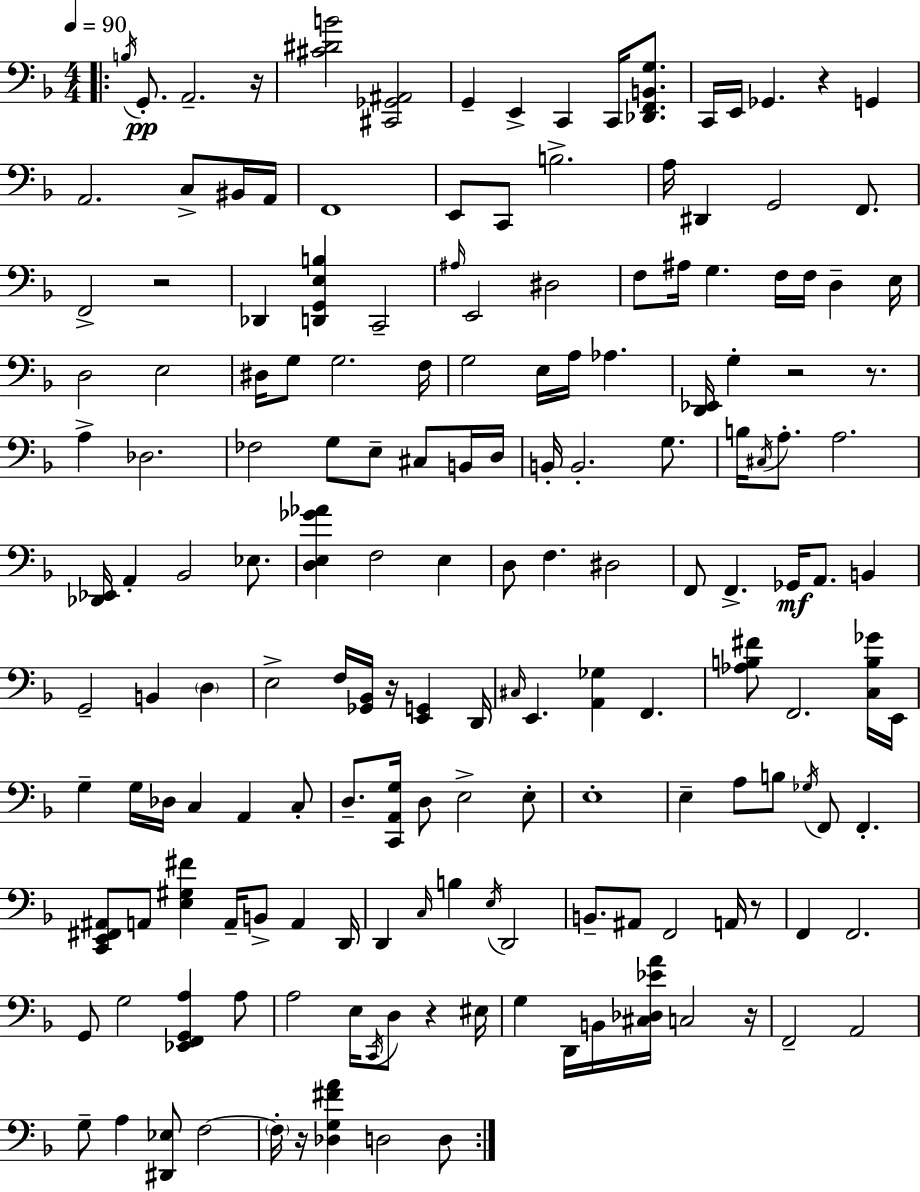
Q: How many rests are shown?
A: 10